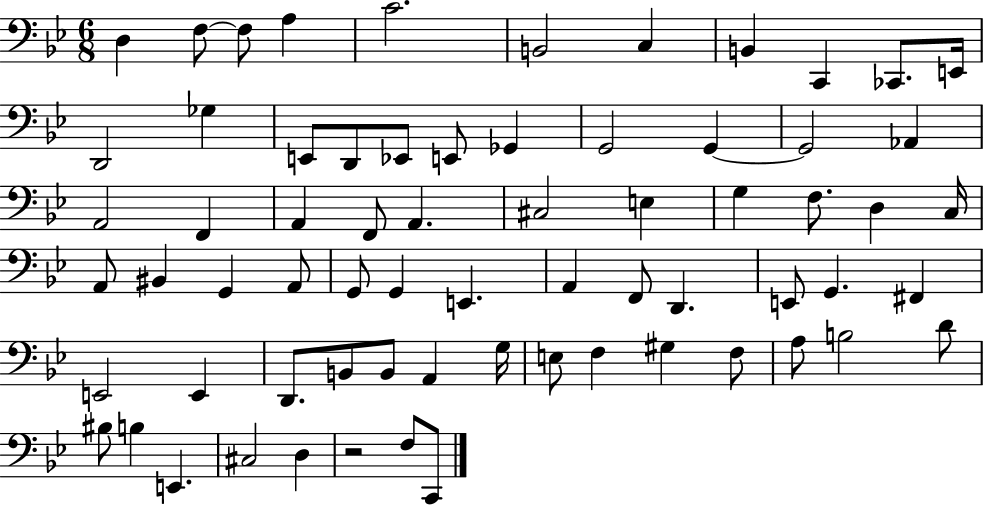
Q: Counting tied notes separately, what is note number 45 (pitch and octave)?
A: G2